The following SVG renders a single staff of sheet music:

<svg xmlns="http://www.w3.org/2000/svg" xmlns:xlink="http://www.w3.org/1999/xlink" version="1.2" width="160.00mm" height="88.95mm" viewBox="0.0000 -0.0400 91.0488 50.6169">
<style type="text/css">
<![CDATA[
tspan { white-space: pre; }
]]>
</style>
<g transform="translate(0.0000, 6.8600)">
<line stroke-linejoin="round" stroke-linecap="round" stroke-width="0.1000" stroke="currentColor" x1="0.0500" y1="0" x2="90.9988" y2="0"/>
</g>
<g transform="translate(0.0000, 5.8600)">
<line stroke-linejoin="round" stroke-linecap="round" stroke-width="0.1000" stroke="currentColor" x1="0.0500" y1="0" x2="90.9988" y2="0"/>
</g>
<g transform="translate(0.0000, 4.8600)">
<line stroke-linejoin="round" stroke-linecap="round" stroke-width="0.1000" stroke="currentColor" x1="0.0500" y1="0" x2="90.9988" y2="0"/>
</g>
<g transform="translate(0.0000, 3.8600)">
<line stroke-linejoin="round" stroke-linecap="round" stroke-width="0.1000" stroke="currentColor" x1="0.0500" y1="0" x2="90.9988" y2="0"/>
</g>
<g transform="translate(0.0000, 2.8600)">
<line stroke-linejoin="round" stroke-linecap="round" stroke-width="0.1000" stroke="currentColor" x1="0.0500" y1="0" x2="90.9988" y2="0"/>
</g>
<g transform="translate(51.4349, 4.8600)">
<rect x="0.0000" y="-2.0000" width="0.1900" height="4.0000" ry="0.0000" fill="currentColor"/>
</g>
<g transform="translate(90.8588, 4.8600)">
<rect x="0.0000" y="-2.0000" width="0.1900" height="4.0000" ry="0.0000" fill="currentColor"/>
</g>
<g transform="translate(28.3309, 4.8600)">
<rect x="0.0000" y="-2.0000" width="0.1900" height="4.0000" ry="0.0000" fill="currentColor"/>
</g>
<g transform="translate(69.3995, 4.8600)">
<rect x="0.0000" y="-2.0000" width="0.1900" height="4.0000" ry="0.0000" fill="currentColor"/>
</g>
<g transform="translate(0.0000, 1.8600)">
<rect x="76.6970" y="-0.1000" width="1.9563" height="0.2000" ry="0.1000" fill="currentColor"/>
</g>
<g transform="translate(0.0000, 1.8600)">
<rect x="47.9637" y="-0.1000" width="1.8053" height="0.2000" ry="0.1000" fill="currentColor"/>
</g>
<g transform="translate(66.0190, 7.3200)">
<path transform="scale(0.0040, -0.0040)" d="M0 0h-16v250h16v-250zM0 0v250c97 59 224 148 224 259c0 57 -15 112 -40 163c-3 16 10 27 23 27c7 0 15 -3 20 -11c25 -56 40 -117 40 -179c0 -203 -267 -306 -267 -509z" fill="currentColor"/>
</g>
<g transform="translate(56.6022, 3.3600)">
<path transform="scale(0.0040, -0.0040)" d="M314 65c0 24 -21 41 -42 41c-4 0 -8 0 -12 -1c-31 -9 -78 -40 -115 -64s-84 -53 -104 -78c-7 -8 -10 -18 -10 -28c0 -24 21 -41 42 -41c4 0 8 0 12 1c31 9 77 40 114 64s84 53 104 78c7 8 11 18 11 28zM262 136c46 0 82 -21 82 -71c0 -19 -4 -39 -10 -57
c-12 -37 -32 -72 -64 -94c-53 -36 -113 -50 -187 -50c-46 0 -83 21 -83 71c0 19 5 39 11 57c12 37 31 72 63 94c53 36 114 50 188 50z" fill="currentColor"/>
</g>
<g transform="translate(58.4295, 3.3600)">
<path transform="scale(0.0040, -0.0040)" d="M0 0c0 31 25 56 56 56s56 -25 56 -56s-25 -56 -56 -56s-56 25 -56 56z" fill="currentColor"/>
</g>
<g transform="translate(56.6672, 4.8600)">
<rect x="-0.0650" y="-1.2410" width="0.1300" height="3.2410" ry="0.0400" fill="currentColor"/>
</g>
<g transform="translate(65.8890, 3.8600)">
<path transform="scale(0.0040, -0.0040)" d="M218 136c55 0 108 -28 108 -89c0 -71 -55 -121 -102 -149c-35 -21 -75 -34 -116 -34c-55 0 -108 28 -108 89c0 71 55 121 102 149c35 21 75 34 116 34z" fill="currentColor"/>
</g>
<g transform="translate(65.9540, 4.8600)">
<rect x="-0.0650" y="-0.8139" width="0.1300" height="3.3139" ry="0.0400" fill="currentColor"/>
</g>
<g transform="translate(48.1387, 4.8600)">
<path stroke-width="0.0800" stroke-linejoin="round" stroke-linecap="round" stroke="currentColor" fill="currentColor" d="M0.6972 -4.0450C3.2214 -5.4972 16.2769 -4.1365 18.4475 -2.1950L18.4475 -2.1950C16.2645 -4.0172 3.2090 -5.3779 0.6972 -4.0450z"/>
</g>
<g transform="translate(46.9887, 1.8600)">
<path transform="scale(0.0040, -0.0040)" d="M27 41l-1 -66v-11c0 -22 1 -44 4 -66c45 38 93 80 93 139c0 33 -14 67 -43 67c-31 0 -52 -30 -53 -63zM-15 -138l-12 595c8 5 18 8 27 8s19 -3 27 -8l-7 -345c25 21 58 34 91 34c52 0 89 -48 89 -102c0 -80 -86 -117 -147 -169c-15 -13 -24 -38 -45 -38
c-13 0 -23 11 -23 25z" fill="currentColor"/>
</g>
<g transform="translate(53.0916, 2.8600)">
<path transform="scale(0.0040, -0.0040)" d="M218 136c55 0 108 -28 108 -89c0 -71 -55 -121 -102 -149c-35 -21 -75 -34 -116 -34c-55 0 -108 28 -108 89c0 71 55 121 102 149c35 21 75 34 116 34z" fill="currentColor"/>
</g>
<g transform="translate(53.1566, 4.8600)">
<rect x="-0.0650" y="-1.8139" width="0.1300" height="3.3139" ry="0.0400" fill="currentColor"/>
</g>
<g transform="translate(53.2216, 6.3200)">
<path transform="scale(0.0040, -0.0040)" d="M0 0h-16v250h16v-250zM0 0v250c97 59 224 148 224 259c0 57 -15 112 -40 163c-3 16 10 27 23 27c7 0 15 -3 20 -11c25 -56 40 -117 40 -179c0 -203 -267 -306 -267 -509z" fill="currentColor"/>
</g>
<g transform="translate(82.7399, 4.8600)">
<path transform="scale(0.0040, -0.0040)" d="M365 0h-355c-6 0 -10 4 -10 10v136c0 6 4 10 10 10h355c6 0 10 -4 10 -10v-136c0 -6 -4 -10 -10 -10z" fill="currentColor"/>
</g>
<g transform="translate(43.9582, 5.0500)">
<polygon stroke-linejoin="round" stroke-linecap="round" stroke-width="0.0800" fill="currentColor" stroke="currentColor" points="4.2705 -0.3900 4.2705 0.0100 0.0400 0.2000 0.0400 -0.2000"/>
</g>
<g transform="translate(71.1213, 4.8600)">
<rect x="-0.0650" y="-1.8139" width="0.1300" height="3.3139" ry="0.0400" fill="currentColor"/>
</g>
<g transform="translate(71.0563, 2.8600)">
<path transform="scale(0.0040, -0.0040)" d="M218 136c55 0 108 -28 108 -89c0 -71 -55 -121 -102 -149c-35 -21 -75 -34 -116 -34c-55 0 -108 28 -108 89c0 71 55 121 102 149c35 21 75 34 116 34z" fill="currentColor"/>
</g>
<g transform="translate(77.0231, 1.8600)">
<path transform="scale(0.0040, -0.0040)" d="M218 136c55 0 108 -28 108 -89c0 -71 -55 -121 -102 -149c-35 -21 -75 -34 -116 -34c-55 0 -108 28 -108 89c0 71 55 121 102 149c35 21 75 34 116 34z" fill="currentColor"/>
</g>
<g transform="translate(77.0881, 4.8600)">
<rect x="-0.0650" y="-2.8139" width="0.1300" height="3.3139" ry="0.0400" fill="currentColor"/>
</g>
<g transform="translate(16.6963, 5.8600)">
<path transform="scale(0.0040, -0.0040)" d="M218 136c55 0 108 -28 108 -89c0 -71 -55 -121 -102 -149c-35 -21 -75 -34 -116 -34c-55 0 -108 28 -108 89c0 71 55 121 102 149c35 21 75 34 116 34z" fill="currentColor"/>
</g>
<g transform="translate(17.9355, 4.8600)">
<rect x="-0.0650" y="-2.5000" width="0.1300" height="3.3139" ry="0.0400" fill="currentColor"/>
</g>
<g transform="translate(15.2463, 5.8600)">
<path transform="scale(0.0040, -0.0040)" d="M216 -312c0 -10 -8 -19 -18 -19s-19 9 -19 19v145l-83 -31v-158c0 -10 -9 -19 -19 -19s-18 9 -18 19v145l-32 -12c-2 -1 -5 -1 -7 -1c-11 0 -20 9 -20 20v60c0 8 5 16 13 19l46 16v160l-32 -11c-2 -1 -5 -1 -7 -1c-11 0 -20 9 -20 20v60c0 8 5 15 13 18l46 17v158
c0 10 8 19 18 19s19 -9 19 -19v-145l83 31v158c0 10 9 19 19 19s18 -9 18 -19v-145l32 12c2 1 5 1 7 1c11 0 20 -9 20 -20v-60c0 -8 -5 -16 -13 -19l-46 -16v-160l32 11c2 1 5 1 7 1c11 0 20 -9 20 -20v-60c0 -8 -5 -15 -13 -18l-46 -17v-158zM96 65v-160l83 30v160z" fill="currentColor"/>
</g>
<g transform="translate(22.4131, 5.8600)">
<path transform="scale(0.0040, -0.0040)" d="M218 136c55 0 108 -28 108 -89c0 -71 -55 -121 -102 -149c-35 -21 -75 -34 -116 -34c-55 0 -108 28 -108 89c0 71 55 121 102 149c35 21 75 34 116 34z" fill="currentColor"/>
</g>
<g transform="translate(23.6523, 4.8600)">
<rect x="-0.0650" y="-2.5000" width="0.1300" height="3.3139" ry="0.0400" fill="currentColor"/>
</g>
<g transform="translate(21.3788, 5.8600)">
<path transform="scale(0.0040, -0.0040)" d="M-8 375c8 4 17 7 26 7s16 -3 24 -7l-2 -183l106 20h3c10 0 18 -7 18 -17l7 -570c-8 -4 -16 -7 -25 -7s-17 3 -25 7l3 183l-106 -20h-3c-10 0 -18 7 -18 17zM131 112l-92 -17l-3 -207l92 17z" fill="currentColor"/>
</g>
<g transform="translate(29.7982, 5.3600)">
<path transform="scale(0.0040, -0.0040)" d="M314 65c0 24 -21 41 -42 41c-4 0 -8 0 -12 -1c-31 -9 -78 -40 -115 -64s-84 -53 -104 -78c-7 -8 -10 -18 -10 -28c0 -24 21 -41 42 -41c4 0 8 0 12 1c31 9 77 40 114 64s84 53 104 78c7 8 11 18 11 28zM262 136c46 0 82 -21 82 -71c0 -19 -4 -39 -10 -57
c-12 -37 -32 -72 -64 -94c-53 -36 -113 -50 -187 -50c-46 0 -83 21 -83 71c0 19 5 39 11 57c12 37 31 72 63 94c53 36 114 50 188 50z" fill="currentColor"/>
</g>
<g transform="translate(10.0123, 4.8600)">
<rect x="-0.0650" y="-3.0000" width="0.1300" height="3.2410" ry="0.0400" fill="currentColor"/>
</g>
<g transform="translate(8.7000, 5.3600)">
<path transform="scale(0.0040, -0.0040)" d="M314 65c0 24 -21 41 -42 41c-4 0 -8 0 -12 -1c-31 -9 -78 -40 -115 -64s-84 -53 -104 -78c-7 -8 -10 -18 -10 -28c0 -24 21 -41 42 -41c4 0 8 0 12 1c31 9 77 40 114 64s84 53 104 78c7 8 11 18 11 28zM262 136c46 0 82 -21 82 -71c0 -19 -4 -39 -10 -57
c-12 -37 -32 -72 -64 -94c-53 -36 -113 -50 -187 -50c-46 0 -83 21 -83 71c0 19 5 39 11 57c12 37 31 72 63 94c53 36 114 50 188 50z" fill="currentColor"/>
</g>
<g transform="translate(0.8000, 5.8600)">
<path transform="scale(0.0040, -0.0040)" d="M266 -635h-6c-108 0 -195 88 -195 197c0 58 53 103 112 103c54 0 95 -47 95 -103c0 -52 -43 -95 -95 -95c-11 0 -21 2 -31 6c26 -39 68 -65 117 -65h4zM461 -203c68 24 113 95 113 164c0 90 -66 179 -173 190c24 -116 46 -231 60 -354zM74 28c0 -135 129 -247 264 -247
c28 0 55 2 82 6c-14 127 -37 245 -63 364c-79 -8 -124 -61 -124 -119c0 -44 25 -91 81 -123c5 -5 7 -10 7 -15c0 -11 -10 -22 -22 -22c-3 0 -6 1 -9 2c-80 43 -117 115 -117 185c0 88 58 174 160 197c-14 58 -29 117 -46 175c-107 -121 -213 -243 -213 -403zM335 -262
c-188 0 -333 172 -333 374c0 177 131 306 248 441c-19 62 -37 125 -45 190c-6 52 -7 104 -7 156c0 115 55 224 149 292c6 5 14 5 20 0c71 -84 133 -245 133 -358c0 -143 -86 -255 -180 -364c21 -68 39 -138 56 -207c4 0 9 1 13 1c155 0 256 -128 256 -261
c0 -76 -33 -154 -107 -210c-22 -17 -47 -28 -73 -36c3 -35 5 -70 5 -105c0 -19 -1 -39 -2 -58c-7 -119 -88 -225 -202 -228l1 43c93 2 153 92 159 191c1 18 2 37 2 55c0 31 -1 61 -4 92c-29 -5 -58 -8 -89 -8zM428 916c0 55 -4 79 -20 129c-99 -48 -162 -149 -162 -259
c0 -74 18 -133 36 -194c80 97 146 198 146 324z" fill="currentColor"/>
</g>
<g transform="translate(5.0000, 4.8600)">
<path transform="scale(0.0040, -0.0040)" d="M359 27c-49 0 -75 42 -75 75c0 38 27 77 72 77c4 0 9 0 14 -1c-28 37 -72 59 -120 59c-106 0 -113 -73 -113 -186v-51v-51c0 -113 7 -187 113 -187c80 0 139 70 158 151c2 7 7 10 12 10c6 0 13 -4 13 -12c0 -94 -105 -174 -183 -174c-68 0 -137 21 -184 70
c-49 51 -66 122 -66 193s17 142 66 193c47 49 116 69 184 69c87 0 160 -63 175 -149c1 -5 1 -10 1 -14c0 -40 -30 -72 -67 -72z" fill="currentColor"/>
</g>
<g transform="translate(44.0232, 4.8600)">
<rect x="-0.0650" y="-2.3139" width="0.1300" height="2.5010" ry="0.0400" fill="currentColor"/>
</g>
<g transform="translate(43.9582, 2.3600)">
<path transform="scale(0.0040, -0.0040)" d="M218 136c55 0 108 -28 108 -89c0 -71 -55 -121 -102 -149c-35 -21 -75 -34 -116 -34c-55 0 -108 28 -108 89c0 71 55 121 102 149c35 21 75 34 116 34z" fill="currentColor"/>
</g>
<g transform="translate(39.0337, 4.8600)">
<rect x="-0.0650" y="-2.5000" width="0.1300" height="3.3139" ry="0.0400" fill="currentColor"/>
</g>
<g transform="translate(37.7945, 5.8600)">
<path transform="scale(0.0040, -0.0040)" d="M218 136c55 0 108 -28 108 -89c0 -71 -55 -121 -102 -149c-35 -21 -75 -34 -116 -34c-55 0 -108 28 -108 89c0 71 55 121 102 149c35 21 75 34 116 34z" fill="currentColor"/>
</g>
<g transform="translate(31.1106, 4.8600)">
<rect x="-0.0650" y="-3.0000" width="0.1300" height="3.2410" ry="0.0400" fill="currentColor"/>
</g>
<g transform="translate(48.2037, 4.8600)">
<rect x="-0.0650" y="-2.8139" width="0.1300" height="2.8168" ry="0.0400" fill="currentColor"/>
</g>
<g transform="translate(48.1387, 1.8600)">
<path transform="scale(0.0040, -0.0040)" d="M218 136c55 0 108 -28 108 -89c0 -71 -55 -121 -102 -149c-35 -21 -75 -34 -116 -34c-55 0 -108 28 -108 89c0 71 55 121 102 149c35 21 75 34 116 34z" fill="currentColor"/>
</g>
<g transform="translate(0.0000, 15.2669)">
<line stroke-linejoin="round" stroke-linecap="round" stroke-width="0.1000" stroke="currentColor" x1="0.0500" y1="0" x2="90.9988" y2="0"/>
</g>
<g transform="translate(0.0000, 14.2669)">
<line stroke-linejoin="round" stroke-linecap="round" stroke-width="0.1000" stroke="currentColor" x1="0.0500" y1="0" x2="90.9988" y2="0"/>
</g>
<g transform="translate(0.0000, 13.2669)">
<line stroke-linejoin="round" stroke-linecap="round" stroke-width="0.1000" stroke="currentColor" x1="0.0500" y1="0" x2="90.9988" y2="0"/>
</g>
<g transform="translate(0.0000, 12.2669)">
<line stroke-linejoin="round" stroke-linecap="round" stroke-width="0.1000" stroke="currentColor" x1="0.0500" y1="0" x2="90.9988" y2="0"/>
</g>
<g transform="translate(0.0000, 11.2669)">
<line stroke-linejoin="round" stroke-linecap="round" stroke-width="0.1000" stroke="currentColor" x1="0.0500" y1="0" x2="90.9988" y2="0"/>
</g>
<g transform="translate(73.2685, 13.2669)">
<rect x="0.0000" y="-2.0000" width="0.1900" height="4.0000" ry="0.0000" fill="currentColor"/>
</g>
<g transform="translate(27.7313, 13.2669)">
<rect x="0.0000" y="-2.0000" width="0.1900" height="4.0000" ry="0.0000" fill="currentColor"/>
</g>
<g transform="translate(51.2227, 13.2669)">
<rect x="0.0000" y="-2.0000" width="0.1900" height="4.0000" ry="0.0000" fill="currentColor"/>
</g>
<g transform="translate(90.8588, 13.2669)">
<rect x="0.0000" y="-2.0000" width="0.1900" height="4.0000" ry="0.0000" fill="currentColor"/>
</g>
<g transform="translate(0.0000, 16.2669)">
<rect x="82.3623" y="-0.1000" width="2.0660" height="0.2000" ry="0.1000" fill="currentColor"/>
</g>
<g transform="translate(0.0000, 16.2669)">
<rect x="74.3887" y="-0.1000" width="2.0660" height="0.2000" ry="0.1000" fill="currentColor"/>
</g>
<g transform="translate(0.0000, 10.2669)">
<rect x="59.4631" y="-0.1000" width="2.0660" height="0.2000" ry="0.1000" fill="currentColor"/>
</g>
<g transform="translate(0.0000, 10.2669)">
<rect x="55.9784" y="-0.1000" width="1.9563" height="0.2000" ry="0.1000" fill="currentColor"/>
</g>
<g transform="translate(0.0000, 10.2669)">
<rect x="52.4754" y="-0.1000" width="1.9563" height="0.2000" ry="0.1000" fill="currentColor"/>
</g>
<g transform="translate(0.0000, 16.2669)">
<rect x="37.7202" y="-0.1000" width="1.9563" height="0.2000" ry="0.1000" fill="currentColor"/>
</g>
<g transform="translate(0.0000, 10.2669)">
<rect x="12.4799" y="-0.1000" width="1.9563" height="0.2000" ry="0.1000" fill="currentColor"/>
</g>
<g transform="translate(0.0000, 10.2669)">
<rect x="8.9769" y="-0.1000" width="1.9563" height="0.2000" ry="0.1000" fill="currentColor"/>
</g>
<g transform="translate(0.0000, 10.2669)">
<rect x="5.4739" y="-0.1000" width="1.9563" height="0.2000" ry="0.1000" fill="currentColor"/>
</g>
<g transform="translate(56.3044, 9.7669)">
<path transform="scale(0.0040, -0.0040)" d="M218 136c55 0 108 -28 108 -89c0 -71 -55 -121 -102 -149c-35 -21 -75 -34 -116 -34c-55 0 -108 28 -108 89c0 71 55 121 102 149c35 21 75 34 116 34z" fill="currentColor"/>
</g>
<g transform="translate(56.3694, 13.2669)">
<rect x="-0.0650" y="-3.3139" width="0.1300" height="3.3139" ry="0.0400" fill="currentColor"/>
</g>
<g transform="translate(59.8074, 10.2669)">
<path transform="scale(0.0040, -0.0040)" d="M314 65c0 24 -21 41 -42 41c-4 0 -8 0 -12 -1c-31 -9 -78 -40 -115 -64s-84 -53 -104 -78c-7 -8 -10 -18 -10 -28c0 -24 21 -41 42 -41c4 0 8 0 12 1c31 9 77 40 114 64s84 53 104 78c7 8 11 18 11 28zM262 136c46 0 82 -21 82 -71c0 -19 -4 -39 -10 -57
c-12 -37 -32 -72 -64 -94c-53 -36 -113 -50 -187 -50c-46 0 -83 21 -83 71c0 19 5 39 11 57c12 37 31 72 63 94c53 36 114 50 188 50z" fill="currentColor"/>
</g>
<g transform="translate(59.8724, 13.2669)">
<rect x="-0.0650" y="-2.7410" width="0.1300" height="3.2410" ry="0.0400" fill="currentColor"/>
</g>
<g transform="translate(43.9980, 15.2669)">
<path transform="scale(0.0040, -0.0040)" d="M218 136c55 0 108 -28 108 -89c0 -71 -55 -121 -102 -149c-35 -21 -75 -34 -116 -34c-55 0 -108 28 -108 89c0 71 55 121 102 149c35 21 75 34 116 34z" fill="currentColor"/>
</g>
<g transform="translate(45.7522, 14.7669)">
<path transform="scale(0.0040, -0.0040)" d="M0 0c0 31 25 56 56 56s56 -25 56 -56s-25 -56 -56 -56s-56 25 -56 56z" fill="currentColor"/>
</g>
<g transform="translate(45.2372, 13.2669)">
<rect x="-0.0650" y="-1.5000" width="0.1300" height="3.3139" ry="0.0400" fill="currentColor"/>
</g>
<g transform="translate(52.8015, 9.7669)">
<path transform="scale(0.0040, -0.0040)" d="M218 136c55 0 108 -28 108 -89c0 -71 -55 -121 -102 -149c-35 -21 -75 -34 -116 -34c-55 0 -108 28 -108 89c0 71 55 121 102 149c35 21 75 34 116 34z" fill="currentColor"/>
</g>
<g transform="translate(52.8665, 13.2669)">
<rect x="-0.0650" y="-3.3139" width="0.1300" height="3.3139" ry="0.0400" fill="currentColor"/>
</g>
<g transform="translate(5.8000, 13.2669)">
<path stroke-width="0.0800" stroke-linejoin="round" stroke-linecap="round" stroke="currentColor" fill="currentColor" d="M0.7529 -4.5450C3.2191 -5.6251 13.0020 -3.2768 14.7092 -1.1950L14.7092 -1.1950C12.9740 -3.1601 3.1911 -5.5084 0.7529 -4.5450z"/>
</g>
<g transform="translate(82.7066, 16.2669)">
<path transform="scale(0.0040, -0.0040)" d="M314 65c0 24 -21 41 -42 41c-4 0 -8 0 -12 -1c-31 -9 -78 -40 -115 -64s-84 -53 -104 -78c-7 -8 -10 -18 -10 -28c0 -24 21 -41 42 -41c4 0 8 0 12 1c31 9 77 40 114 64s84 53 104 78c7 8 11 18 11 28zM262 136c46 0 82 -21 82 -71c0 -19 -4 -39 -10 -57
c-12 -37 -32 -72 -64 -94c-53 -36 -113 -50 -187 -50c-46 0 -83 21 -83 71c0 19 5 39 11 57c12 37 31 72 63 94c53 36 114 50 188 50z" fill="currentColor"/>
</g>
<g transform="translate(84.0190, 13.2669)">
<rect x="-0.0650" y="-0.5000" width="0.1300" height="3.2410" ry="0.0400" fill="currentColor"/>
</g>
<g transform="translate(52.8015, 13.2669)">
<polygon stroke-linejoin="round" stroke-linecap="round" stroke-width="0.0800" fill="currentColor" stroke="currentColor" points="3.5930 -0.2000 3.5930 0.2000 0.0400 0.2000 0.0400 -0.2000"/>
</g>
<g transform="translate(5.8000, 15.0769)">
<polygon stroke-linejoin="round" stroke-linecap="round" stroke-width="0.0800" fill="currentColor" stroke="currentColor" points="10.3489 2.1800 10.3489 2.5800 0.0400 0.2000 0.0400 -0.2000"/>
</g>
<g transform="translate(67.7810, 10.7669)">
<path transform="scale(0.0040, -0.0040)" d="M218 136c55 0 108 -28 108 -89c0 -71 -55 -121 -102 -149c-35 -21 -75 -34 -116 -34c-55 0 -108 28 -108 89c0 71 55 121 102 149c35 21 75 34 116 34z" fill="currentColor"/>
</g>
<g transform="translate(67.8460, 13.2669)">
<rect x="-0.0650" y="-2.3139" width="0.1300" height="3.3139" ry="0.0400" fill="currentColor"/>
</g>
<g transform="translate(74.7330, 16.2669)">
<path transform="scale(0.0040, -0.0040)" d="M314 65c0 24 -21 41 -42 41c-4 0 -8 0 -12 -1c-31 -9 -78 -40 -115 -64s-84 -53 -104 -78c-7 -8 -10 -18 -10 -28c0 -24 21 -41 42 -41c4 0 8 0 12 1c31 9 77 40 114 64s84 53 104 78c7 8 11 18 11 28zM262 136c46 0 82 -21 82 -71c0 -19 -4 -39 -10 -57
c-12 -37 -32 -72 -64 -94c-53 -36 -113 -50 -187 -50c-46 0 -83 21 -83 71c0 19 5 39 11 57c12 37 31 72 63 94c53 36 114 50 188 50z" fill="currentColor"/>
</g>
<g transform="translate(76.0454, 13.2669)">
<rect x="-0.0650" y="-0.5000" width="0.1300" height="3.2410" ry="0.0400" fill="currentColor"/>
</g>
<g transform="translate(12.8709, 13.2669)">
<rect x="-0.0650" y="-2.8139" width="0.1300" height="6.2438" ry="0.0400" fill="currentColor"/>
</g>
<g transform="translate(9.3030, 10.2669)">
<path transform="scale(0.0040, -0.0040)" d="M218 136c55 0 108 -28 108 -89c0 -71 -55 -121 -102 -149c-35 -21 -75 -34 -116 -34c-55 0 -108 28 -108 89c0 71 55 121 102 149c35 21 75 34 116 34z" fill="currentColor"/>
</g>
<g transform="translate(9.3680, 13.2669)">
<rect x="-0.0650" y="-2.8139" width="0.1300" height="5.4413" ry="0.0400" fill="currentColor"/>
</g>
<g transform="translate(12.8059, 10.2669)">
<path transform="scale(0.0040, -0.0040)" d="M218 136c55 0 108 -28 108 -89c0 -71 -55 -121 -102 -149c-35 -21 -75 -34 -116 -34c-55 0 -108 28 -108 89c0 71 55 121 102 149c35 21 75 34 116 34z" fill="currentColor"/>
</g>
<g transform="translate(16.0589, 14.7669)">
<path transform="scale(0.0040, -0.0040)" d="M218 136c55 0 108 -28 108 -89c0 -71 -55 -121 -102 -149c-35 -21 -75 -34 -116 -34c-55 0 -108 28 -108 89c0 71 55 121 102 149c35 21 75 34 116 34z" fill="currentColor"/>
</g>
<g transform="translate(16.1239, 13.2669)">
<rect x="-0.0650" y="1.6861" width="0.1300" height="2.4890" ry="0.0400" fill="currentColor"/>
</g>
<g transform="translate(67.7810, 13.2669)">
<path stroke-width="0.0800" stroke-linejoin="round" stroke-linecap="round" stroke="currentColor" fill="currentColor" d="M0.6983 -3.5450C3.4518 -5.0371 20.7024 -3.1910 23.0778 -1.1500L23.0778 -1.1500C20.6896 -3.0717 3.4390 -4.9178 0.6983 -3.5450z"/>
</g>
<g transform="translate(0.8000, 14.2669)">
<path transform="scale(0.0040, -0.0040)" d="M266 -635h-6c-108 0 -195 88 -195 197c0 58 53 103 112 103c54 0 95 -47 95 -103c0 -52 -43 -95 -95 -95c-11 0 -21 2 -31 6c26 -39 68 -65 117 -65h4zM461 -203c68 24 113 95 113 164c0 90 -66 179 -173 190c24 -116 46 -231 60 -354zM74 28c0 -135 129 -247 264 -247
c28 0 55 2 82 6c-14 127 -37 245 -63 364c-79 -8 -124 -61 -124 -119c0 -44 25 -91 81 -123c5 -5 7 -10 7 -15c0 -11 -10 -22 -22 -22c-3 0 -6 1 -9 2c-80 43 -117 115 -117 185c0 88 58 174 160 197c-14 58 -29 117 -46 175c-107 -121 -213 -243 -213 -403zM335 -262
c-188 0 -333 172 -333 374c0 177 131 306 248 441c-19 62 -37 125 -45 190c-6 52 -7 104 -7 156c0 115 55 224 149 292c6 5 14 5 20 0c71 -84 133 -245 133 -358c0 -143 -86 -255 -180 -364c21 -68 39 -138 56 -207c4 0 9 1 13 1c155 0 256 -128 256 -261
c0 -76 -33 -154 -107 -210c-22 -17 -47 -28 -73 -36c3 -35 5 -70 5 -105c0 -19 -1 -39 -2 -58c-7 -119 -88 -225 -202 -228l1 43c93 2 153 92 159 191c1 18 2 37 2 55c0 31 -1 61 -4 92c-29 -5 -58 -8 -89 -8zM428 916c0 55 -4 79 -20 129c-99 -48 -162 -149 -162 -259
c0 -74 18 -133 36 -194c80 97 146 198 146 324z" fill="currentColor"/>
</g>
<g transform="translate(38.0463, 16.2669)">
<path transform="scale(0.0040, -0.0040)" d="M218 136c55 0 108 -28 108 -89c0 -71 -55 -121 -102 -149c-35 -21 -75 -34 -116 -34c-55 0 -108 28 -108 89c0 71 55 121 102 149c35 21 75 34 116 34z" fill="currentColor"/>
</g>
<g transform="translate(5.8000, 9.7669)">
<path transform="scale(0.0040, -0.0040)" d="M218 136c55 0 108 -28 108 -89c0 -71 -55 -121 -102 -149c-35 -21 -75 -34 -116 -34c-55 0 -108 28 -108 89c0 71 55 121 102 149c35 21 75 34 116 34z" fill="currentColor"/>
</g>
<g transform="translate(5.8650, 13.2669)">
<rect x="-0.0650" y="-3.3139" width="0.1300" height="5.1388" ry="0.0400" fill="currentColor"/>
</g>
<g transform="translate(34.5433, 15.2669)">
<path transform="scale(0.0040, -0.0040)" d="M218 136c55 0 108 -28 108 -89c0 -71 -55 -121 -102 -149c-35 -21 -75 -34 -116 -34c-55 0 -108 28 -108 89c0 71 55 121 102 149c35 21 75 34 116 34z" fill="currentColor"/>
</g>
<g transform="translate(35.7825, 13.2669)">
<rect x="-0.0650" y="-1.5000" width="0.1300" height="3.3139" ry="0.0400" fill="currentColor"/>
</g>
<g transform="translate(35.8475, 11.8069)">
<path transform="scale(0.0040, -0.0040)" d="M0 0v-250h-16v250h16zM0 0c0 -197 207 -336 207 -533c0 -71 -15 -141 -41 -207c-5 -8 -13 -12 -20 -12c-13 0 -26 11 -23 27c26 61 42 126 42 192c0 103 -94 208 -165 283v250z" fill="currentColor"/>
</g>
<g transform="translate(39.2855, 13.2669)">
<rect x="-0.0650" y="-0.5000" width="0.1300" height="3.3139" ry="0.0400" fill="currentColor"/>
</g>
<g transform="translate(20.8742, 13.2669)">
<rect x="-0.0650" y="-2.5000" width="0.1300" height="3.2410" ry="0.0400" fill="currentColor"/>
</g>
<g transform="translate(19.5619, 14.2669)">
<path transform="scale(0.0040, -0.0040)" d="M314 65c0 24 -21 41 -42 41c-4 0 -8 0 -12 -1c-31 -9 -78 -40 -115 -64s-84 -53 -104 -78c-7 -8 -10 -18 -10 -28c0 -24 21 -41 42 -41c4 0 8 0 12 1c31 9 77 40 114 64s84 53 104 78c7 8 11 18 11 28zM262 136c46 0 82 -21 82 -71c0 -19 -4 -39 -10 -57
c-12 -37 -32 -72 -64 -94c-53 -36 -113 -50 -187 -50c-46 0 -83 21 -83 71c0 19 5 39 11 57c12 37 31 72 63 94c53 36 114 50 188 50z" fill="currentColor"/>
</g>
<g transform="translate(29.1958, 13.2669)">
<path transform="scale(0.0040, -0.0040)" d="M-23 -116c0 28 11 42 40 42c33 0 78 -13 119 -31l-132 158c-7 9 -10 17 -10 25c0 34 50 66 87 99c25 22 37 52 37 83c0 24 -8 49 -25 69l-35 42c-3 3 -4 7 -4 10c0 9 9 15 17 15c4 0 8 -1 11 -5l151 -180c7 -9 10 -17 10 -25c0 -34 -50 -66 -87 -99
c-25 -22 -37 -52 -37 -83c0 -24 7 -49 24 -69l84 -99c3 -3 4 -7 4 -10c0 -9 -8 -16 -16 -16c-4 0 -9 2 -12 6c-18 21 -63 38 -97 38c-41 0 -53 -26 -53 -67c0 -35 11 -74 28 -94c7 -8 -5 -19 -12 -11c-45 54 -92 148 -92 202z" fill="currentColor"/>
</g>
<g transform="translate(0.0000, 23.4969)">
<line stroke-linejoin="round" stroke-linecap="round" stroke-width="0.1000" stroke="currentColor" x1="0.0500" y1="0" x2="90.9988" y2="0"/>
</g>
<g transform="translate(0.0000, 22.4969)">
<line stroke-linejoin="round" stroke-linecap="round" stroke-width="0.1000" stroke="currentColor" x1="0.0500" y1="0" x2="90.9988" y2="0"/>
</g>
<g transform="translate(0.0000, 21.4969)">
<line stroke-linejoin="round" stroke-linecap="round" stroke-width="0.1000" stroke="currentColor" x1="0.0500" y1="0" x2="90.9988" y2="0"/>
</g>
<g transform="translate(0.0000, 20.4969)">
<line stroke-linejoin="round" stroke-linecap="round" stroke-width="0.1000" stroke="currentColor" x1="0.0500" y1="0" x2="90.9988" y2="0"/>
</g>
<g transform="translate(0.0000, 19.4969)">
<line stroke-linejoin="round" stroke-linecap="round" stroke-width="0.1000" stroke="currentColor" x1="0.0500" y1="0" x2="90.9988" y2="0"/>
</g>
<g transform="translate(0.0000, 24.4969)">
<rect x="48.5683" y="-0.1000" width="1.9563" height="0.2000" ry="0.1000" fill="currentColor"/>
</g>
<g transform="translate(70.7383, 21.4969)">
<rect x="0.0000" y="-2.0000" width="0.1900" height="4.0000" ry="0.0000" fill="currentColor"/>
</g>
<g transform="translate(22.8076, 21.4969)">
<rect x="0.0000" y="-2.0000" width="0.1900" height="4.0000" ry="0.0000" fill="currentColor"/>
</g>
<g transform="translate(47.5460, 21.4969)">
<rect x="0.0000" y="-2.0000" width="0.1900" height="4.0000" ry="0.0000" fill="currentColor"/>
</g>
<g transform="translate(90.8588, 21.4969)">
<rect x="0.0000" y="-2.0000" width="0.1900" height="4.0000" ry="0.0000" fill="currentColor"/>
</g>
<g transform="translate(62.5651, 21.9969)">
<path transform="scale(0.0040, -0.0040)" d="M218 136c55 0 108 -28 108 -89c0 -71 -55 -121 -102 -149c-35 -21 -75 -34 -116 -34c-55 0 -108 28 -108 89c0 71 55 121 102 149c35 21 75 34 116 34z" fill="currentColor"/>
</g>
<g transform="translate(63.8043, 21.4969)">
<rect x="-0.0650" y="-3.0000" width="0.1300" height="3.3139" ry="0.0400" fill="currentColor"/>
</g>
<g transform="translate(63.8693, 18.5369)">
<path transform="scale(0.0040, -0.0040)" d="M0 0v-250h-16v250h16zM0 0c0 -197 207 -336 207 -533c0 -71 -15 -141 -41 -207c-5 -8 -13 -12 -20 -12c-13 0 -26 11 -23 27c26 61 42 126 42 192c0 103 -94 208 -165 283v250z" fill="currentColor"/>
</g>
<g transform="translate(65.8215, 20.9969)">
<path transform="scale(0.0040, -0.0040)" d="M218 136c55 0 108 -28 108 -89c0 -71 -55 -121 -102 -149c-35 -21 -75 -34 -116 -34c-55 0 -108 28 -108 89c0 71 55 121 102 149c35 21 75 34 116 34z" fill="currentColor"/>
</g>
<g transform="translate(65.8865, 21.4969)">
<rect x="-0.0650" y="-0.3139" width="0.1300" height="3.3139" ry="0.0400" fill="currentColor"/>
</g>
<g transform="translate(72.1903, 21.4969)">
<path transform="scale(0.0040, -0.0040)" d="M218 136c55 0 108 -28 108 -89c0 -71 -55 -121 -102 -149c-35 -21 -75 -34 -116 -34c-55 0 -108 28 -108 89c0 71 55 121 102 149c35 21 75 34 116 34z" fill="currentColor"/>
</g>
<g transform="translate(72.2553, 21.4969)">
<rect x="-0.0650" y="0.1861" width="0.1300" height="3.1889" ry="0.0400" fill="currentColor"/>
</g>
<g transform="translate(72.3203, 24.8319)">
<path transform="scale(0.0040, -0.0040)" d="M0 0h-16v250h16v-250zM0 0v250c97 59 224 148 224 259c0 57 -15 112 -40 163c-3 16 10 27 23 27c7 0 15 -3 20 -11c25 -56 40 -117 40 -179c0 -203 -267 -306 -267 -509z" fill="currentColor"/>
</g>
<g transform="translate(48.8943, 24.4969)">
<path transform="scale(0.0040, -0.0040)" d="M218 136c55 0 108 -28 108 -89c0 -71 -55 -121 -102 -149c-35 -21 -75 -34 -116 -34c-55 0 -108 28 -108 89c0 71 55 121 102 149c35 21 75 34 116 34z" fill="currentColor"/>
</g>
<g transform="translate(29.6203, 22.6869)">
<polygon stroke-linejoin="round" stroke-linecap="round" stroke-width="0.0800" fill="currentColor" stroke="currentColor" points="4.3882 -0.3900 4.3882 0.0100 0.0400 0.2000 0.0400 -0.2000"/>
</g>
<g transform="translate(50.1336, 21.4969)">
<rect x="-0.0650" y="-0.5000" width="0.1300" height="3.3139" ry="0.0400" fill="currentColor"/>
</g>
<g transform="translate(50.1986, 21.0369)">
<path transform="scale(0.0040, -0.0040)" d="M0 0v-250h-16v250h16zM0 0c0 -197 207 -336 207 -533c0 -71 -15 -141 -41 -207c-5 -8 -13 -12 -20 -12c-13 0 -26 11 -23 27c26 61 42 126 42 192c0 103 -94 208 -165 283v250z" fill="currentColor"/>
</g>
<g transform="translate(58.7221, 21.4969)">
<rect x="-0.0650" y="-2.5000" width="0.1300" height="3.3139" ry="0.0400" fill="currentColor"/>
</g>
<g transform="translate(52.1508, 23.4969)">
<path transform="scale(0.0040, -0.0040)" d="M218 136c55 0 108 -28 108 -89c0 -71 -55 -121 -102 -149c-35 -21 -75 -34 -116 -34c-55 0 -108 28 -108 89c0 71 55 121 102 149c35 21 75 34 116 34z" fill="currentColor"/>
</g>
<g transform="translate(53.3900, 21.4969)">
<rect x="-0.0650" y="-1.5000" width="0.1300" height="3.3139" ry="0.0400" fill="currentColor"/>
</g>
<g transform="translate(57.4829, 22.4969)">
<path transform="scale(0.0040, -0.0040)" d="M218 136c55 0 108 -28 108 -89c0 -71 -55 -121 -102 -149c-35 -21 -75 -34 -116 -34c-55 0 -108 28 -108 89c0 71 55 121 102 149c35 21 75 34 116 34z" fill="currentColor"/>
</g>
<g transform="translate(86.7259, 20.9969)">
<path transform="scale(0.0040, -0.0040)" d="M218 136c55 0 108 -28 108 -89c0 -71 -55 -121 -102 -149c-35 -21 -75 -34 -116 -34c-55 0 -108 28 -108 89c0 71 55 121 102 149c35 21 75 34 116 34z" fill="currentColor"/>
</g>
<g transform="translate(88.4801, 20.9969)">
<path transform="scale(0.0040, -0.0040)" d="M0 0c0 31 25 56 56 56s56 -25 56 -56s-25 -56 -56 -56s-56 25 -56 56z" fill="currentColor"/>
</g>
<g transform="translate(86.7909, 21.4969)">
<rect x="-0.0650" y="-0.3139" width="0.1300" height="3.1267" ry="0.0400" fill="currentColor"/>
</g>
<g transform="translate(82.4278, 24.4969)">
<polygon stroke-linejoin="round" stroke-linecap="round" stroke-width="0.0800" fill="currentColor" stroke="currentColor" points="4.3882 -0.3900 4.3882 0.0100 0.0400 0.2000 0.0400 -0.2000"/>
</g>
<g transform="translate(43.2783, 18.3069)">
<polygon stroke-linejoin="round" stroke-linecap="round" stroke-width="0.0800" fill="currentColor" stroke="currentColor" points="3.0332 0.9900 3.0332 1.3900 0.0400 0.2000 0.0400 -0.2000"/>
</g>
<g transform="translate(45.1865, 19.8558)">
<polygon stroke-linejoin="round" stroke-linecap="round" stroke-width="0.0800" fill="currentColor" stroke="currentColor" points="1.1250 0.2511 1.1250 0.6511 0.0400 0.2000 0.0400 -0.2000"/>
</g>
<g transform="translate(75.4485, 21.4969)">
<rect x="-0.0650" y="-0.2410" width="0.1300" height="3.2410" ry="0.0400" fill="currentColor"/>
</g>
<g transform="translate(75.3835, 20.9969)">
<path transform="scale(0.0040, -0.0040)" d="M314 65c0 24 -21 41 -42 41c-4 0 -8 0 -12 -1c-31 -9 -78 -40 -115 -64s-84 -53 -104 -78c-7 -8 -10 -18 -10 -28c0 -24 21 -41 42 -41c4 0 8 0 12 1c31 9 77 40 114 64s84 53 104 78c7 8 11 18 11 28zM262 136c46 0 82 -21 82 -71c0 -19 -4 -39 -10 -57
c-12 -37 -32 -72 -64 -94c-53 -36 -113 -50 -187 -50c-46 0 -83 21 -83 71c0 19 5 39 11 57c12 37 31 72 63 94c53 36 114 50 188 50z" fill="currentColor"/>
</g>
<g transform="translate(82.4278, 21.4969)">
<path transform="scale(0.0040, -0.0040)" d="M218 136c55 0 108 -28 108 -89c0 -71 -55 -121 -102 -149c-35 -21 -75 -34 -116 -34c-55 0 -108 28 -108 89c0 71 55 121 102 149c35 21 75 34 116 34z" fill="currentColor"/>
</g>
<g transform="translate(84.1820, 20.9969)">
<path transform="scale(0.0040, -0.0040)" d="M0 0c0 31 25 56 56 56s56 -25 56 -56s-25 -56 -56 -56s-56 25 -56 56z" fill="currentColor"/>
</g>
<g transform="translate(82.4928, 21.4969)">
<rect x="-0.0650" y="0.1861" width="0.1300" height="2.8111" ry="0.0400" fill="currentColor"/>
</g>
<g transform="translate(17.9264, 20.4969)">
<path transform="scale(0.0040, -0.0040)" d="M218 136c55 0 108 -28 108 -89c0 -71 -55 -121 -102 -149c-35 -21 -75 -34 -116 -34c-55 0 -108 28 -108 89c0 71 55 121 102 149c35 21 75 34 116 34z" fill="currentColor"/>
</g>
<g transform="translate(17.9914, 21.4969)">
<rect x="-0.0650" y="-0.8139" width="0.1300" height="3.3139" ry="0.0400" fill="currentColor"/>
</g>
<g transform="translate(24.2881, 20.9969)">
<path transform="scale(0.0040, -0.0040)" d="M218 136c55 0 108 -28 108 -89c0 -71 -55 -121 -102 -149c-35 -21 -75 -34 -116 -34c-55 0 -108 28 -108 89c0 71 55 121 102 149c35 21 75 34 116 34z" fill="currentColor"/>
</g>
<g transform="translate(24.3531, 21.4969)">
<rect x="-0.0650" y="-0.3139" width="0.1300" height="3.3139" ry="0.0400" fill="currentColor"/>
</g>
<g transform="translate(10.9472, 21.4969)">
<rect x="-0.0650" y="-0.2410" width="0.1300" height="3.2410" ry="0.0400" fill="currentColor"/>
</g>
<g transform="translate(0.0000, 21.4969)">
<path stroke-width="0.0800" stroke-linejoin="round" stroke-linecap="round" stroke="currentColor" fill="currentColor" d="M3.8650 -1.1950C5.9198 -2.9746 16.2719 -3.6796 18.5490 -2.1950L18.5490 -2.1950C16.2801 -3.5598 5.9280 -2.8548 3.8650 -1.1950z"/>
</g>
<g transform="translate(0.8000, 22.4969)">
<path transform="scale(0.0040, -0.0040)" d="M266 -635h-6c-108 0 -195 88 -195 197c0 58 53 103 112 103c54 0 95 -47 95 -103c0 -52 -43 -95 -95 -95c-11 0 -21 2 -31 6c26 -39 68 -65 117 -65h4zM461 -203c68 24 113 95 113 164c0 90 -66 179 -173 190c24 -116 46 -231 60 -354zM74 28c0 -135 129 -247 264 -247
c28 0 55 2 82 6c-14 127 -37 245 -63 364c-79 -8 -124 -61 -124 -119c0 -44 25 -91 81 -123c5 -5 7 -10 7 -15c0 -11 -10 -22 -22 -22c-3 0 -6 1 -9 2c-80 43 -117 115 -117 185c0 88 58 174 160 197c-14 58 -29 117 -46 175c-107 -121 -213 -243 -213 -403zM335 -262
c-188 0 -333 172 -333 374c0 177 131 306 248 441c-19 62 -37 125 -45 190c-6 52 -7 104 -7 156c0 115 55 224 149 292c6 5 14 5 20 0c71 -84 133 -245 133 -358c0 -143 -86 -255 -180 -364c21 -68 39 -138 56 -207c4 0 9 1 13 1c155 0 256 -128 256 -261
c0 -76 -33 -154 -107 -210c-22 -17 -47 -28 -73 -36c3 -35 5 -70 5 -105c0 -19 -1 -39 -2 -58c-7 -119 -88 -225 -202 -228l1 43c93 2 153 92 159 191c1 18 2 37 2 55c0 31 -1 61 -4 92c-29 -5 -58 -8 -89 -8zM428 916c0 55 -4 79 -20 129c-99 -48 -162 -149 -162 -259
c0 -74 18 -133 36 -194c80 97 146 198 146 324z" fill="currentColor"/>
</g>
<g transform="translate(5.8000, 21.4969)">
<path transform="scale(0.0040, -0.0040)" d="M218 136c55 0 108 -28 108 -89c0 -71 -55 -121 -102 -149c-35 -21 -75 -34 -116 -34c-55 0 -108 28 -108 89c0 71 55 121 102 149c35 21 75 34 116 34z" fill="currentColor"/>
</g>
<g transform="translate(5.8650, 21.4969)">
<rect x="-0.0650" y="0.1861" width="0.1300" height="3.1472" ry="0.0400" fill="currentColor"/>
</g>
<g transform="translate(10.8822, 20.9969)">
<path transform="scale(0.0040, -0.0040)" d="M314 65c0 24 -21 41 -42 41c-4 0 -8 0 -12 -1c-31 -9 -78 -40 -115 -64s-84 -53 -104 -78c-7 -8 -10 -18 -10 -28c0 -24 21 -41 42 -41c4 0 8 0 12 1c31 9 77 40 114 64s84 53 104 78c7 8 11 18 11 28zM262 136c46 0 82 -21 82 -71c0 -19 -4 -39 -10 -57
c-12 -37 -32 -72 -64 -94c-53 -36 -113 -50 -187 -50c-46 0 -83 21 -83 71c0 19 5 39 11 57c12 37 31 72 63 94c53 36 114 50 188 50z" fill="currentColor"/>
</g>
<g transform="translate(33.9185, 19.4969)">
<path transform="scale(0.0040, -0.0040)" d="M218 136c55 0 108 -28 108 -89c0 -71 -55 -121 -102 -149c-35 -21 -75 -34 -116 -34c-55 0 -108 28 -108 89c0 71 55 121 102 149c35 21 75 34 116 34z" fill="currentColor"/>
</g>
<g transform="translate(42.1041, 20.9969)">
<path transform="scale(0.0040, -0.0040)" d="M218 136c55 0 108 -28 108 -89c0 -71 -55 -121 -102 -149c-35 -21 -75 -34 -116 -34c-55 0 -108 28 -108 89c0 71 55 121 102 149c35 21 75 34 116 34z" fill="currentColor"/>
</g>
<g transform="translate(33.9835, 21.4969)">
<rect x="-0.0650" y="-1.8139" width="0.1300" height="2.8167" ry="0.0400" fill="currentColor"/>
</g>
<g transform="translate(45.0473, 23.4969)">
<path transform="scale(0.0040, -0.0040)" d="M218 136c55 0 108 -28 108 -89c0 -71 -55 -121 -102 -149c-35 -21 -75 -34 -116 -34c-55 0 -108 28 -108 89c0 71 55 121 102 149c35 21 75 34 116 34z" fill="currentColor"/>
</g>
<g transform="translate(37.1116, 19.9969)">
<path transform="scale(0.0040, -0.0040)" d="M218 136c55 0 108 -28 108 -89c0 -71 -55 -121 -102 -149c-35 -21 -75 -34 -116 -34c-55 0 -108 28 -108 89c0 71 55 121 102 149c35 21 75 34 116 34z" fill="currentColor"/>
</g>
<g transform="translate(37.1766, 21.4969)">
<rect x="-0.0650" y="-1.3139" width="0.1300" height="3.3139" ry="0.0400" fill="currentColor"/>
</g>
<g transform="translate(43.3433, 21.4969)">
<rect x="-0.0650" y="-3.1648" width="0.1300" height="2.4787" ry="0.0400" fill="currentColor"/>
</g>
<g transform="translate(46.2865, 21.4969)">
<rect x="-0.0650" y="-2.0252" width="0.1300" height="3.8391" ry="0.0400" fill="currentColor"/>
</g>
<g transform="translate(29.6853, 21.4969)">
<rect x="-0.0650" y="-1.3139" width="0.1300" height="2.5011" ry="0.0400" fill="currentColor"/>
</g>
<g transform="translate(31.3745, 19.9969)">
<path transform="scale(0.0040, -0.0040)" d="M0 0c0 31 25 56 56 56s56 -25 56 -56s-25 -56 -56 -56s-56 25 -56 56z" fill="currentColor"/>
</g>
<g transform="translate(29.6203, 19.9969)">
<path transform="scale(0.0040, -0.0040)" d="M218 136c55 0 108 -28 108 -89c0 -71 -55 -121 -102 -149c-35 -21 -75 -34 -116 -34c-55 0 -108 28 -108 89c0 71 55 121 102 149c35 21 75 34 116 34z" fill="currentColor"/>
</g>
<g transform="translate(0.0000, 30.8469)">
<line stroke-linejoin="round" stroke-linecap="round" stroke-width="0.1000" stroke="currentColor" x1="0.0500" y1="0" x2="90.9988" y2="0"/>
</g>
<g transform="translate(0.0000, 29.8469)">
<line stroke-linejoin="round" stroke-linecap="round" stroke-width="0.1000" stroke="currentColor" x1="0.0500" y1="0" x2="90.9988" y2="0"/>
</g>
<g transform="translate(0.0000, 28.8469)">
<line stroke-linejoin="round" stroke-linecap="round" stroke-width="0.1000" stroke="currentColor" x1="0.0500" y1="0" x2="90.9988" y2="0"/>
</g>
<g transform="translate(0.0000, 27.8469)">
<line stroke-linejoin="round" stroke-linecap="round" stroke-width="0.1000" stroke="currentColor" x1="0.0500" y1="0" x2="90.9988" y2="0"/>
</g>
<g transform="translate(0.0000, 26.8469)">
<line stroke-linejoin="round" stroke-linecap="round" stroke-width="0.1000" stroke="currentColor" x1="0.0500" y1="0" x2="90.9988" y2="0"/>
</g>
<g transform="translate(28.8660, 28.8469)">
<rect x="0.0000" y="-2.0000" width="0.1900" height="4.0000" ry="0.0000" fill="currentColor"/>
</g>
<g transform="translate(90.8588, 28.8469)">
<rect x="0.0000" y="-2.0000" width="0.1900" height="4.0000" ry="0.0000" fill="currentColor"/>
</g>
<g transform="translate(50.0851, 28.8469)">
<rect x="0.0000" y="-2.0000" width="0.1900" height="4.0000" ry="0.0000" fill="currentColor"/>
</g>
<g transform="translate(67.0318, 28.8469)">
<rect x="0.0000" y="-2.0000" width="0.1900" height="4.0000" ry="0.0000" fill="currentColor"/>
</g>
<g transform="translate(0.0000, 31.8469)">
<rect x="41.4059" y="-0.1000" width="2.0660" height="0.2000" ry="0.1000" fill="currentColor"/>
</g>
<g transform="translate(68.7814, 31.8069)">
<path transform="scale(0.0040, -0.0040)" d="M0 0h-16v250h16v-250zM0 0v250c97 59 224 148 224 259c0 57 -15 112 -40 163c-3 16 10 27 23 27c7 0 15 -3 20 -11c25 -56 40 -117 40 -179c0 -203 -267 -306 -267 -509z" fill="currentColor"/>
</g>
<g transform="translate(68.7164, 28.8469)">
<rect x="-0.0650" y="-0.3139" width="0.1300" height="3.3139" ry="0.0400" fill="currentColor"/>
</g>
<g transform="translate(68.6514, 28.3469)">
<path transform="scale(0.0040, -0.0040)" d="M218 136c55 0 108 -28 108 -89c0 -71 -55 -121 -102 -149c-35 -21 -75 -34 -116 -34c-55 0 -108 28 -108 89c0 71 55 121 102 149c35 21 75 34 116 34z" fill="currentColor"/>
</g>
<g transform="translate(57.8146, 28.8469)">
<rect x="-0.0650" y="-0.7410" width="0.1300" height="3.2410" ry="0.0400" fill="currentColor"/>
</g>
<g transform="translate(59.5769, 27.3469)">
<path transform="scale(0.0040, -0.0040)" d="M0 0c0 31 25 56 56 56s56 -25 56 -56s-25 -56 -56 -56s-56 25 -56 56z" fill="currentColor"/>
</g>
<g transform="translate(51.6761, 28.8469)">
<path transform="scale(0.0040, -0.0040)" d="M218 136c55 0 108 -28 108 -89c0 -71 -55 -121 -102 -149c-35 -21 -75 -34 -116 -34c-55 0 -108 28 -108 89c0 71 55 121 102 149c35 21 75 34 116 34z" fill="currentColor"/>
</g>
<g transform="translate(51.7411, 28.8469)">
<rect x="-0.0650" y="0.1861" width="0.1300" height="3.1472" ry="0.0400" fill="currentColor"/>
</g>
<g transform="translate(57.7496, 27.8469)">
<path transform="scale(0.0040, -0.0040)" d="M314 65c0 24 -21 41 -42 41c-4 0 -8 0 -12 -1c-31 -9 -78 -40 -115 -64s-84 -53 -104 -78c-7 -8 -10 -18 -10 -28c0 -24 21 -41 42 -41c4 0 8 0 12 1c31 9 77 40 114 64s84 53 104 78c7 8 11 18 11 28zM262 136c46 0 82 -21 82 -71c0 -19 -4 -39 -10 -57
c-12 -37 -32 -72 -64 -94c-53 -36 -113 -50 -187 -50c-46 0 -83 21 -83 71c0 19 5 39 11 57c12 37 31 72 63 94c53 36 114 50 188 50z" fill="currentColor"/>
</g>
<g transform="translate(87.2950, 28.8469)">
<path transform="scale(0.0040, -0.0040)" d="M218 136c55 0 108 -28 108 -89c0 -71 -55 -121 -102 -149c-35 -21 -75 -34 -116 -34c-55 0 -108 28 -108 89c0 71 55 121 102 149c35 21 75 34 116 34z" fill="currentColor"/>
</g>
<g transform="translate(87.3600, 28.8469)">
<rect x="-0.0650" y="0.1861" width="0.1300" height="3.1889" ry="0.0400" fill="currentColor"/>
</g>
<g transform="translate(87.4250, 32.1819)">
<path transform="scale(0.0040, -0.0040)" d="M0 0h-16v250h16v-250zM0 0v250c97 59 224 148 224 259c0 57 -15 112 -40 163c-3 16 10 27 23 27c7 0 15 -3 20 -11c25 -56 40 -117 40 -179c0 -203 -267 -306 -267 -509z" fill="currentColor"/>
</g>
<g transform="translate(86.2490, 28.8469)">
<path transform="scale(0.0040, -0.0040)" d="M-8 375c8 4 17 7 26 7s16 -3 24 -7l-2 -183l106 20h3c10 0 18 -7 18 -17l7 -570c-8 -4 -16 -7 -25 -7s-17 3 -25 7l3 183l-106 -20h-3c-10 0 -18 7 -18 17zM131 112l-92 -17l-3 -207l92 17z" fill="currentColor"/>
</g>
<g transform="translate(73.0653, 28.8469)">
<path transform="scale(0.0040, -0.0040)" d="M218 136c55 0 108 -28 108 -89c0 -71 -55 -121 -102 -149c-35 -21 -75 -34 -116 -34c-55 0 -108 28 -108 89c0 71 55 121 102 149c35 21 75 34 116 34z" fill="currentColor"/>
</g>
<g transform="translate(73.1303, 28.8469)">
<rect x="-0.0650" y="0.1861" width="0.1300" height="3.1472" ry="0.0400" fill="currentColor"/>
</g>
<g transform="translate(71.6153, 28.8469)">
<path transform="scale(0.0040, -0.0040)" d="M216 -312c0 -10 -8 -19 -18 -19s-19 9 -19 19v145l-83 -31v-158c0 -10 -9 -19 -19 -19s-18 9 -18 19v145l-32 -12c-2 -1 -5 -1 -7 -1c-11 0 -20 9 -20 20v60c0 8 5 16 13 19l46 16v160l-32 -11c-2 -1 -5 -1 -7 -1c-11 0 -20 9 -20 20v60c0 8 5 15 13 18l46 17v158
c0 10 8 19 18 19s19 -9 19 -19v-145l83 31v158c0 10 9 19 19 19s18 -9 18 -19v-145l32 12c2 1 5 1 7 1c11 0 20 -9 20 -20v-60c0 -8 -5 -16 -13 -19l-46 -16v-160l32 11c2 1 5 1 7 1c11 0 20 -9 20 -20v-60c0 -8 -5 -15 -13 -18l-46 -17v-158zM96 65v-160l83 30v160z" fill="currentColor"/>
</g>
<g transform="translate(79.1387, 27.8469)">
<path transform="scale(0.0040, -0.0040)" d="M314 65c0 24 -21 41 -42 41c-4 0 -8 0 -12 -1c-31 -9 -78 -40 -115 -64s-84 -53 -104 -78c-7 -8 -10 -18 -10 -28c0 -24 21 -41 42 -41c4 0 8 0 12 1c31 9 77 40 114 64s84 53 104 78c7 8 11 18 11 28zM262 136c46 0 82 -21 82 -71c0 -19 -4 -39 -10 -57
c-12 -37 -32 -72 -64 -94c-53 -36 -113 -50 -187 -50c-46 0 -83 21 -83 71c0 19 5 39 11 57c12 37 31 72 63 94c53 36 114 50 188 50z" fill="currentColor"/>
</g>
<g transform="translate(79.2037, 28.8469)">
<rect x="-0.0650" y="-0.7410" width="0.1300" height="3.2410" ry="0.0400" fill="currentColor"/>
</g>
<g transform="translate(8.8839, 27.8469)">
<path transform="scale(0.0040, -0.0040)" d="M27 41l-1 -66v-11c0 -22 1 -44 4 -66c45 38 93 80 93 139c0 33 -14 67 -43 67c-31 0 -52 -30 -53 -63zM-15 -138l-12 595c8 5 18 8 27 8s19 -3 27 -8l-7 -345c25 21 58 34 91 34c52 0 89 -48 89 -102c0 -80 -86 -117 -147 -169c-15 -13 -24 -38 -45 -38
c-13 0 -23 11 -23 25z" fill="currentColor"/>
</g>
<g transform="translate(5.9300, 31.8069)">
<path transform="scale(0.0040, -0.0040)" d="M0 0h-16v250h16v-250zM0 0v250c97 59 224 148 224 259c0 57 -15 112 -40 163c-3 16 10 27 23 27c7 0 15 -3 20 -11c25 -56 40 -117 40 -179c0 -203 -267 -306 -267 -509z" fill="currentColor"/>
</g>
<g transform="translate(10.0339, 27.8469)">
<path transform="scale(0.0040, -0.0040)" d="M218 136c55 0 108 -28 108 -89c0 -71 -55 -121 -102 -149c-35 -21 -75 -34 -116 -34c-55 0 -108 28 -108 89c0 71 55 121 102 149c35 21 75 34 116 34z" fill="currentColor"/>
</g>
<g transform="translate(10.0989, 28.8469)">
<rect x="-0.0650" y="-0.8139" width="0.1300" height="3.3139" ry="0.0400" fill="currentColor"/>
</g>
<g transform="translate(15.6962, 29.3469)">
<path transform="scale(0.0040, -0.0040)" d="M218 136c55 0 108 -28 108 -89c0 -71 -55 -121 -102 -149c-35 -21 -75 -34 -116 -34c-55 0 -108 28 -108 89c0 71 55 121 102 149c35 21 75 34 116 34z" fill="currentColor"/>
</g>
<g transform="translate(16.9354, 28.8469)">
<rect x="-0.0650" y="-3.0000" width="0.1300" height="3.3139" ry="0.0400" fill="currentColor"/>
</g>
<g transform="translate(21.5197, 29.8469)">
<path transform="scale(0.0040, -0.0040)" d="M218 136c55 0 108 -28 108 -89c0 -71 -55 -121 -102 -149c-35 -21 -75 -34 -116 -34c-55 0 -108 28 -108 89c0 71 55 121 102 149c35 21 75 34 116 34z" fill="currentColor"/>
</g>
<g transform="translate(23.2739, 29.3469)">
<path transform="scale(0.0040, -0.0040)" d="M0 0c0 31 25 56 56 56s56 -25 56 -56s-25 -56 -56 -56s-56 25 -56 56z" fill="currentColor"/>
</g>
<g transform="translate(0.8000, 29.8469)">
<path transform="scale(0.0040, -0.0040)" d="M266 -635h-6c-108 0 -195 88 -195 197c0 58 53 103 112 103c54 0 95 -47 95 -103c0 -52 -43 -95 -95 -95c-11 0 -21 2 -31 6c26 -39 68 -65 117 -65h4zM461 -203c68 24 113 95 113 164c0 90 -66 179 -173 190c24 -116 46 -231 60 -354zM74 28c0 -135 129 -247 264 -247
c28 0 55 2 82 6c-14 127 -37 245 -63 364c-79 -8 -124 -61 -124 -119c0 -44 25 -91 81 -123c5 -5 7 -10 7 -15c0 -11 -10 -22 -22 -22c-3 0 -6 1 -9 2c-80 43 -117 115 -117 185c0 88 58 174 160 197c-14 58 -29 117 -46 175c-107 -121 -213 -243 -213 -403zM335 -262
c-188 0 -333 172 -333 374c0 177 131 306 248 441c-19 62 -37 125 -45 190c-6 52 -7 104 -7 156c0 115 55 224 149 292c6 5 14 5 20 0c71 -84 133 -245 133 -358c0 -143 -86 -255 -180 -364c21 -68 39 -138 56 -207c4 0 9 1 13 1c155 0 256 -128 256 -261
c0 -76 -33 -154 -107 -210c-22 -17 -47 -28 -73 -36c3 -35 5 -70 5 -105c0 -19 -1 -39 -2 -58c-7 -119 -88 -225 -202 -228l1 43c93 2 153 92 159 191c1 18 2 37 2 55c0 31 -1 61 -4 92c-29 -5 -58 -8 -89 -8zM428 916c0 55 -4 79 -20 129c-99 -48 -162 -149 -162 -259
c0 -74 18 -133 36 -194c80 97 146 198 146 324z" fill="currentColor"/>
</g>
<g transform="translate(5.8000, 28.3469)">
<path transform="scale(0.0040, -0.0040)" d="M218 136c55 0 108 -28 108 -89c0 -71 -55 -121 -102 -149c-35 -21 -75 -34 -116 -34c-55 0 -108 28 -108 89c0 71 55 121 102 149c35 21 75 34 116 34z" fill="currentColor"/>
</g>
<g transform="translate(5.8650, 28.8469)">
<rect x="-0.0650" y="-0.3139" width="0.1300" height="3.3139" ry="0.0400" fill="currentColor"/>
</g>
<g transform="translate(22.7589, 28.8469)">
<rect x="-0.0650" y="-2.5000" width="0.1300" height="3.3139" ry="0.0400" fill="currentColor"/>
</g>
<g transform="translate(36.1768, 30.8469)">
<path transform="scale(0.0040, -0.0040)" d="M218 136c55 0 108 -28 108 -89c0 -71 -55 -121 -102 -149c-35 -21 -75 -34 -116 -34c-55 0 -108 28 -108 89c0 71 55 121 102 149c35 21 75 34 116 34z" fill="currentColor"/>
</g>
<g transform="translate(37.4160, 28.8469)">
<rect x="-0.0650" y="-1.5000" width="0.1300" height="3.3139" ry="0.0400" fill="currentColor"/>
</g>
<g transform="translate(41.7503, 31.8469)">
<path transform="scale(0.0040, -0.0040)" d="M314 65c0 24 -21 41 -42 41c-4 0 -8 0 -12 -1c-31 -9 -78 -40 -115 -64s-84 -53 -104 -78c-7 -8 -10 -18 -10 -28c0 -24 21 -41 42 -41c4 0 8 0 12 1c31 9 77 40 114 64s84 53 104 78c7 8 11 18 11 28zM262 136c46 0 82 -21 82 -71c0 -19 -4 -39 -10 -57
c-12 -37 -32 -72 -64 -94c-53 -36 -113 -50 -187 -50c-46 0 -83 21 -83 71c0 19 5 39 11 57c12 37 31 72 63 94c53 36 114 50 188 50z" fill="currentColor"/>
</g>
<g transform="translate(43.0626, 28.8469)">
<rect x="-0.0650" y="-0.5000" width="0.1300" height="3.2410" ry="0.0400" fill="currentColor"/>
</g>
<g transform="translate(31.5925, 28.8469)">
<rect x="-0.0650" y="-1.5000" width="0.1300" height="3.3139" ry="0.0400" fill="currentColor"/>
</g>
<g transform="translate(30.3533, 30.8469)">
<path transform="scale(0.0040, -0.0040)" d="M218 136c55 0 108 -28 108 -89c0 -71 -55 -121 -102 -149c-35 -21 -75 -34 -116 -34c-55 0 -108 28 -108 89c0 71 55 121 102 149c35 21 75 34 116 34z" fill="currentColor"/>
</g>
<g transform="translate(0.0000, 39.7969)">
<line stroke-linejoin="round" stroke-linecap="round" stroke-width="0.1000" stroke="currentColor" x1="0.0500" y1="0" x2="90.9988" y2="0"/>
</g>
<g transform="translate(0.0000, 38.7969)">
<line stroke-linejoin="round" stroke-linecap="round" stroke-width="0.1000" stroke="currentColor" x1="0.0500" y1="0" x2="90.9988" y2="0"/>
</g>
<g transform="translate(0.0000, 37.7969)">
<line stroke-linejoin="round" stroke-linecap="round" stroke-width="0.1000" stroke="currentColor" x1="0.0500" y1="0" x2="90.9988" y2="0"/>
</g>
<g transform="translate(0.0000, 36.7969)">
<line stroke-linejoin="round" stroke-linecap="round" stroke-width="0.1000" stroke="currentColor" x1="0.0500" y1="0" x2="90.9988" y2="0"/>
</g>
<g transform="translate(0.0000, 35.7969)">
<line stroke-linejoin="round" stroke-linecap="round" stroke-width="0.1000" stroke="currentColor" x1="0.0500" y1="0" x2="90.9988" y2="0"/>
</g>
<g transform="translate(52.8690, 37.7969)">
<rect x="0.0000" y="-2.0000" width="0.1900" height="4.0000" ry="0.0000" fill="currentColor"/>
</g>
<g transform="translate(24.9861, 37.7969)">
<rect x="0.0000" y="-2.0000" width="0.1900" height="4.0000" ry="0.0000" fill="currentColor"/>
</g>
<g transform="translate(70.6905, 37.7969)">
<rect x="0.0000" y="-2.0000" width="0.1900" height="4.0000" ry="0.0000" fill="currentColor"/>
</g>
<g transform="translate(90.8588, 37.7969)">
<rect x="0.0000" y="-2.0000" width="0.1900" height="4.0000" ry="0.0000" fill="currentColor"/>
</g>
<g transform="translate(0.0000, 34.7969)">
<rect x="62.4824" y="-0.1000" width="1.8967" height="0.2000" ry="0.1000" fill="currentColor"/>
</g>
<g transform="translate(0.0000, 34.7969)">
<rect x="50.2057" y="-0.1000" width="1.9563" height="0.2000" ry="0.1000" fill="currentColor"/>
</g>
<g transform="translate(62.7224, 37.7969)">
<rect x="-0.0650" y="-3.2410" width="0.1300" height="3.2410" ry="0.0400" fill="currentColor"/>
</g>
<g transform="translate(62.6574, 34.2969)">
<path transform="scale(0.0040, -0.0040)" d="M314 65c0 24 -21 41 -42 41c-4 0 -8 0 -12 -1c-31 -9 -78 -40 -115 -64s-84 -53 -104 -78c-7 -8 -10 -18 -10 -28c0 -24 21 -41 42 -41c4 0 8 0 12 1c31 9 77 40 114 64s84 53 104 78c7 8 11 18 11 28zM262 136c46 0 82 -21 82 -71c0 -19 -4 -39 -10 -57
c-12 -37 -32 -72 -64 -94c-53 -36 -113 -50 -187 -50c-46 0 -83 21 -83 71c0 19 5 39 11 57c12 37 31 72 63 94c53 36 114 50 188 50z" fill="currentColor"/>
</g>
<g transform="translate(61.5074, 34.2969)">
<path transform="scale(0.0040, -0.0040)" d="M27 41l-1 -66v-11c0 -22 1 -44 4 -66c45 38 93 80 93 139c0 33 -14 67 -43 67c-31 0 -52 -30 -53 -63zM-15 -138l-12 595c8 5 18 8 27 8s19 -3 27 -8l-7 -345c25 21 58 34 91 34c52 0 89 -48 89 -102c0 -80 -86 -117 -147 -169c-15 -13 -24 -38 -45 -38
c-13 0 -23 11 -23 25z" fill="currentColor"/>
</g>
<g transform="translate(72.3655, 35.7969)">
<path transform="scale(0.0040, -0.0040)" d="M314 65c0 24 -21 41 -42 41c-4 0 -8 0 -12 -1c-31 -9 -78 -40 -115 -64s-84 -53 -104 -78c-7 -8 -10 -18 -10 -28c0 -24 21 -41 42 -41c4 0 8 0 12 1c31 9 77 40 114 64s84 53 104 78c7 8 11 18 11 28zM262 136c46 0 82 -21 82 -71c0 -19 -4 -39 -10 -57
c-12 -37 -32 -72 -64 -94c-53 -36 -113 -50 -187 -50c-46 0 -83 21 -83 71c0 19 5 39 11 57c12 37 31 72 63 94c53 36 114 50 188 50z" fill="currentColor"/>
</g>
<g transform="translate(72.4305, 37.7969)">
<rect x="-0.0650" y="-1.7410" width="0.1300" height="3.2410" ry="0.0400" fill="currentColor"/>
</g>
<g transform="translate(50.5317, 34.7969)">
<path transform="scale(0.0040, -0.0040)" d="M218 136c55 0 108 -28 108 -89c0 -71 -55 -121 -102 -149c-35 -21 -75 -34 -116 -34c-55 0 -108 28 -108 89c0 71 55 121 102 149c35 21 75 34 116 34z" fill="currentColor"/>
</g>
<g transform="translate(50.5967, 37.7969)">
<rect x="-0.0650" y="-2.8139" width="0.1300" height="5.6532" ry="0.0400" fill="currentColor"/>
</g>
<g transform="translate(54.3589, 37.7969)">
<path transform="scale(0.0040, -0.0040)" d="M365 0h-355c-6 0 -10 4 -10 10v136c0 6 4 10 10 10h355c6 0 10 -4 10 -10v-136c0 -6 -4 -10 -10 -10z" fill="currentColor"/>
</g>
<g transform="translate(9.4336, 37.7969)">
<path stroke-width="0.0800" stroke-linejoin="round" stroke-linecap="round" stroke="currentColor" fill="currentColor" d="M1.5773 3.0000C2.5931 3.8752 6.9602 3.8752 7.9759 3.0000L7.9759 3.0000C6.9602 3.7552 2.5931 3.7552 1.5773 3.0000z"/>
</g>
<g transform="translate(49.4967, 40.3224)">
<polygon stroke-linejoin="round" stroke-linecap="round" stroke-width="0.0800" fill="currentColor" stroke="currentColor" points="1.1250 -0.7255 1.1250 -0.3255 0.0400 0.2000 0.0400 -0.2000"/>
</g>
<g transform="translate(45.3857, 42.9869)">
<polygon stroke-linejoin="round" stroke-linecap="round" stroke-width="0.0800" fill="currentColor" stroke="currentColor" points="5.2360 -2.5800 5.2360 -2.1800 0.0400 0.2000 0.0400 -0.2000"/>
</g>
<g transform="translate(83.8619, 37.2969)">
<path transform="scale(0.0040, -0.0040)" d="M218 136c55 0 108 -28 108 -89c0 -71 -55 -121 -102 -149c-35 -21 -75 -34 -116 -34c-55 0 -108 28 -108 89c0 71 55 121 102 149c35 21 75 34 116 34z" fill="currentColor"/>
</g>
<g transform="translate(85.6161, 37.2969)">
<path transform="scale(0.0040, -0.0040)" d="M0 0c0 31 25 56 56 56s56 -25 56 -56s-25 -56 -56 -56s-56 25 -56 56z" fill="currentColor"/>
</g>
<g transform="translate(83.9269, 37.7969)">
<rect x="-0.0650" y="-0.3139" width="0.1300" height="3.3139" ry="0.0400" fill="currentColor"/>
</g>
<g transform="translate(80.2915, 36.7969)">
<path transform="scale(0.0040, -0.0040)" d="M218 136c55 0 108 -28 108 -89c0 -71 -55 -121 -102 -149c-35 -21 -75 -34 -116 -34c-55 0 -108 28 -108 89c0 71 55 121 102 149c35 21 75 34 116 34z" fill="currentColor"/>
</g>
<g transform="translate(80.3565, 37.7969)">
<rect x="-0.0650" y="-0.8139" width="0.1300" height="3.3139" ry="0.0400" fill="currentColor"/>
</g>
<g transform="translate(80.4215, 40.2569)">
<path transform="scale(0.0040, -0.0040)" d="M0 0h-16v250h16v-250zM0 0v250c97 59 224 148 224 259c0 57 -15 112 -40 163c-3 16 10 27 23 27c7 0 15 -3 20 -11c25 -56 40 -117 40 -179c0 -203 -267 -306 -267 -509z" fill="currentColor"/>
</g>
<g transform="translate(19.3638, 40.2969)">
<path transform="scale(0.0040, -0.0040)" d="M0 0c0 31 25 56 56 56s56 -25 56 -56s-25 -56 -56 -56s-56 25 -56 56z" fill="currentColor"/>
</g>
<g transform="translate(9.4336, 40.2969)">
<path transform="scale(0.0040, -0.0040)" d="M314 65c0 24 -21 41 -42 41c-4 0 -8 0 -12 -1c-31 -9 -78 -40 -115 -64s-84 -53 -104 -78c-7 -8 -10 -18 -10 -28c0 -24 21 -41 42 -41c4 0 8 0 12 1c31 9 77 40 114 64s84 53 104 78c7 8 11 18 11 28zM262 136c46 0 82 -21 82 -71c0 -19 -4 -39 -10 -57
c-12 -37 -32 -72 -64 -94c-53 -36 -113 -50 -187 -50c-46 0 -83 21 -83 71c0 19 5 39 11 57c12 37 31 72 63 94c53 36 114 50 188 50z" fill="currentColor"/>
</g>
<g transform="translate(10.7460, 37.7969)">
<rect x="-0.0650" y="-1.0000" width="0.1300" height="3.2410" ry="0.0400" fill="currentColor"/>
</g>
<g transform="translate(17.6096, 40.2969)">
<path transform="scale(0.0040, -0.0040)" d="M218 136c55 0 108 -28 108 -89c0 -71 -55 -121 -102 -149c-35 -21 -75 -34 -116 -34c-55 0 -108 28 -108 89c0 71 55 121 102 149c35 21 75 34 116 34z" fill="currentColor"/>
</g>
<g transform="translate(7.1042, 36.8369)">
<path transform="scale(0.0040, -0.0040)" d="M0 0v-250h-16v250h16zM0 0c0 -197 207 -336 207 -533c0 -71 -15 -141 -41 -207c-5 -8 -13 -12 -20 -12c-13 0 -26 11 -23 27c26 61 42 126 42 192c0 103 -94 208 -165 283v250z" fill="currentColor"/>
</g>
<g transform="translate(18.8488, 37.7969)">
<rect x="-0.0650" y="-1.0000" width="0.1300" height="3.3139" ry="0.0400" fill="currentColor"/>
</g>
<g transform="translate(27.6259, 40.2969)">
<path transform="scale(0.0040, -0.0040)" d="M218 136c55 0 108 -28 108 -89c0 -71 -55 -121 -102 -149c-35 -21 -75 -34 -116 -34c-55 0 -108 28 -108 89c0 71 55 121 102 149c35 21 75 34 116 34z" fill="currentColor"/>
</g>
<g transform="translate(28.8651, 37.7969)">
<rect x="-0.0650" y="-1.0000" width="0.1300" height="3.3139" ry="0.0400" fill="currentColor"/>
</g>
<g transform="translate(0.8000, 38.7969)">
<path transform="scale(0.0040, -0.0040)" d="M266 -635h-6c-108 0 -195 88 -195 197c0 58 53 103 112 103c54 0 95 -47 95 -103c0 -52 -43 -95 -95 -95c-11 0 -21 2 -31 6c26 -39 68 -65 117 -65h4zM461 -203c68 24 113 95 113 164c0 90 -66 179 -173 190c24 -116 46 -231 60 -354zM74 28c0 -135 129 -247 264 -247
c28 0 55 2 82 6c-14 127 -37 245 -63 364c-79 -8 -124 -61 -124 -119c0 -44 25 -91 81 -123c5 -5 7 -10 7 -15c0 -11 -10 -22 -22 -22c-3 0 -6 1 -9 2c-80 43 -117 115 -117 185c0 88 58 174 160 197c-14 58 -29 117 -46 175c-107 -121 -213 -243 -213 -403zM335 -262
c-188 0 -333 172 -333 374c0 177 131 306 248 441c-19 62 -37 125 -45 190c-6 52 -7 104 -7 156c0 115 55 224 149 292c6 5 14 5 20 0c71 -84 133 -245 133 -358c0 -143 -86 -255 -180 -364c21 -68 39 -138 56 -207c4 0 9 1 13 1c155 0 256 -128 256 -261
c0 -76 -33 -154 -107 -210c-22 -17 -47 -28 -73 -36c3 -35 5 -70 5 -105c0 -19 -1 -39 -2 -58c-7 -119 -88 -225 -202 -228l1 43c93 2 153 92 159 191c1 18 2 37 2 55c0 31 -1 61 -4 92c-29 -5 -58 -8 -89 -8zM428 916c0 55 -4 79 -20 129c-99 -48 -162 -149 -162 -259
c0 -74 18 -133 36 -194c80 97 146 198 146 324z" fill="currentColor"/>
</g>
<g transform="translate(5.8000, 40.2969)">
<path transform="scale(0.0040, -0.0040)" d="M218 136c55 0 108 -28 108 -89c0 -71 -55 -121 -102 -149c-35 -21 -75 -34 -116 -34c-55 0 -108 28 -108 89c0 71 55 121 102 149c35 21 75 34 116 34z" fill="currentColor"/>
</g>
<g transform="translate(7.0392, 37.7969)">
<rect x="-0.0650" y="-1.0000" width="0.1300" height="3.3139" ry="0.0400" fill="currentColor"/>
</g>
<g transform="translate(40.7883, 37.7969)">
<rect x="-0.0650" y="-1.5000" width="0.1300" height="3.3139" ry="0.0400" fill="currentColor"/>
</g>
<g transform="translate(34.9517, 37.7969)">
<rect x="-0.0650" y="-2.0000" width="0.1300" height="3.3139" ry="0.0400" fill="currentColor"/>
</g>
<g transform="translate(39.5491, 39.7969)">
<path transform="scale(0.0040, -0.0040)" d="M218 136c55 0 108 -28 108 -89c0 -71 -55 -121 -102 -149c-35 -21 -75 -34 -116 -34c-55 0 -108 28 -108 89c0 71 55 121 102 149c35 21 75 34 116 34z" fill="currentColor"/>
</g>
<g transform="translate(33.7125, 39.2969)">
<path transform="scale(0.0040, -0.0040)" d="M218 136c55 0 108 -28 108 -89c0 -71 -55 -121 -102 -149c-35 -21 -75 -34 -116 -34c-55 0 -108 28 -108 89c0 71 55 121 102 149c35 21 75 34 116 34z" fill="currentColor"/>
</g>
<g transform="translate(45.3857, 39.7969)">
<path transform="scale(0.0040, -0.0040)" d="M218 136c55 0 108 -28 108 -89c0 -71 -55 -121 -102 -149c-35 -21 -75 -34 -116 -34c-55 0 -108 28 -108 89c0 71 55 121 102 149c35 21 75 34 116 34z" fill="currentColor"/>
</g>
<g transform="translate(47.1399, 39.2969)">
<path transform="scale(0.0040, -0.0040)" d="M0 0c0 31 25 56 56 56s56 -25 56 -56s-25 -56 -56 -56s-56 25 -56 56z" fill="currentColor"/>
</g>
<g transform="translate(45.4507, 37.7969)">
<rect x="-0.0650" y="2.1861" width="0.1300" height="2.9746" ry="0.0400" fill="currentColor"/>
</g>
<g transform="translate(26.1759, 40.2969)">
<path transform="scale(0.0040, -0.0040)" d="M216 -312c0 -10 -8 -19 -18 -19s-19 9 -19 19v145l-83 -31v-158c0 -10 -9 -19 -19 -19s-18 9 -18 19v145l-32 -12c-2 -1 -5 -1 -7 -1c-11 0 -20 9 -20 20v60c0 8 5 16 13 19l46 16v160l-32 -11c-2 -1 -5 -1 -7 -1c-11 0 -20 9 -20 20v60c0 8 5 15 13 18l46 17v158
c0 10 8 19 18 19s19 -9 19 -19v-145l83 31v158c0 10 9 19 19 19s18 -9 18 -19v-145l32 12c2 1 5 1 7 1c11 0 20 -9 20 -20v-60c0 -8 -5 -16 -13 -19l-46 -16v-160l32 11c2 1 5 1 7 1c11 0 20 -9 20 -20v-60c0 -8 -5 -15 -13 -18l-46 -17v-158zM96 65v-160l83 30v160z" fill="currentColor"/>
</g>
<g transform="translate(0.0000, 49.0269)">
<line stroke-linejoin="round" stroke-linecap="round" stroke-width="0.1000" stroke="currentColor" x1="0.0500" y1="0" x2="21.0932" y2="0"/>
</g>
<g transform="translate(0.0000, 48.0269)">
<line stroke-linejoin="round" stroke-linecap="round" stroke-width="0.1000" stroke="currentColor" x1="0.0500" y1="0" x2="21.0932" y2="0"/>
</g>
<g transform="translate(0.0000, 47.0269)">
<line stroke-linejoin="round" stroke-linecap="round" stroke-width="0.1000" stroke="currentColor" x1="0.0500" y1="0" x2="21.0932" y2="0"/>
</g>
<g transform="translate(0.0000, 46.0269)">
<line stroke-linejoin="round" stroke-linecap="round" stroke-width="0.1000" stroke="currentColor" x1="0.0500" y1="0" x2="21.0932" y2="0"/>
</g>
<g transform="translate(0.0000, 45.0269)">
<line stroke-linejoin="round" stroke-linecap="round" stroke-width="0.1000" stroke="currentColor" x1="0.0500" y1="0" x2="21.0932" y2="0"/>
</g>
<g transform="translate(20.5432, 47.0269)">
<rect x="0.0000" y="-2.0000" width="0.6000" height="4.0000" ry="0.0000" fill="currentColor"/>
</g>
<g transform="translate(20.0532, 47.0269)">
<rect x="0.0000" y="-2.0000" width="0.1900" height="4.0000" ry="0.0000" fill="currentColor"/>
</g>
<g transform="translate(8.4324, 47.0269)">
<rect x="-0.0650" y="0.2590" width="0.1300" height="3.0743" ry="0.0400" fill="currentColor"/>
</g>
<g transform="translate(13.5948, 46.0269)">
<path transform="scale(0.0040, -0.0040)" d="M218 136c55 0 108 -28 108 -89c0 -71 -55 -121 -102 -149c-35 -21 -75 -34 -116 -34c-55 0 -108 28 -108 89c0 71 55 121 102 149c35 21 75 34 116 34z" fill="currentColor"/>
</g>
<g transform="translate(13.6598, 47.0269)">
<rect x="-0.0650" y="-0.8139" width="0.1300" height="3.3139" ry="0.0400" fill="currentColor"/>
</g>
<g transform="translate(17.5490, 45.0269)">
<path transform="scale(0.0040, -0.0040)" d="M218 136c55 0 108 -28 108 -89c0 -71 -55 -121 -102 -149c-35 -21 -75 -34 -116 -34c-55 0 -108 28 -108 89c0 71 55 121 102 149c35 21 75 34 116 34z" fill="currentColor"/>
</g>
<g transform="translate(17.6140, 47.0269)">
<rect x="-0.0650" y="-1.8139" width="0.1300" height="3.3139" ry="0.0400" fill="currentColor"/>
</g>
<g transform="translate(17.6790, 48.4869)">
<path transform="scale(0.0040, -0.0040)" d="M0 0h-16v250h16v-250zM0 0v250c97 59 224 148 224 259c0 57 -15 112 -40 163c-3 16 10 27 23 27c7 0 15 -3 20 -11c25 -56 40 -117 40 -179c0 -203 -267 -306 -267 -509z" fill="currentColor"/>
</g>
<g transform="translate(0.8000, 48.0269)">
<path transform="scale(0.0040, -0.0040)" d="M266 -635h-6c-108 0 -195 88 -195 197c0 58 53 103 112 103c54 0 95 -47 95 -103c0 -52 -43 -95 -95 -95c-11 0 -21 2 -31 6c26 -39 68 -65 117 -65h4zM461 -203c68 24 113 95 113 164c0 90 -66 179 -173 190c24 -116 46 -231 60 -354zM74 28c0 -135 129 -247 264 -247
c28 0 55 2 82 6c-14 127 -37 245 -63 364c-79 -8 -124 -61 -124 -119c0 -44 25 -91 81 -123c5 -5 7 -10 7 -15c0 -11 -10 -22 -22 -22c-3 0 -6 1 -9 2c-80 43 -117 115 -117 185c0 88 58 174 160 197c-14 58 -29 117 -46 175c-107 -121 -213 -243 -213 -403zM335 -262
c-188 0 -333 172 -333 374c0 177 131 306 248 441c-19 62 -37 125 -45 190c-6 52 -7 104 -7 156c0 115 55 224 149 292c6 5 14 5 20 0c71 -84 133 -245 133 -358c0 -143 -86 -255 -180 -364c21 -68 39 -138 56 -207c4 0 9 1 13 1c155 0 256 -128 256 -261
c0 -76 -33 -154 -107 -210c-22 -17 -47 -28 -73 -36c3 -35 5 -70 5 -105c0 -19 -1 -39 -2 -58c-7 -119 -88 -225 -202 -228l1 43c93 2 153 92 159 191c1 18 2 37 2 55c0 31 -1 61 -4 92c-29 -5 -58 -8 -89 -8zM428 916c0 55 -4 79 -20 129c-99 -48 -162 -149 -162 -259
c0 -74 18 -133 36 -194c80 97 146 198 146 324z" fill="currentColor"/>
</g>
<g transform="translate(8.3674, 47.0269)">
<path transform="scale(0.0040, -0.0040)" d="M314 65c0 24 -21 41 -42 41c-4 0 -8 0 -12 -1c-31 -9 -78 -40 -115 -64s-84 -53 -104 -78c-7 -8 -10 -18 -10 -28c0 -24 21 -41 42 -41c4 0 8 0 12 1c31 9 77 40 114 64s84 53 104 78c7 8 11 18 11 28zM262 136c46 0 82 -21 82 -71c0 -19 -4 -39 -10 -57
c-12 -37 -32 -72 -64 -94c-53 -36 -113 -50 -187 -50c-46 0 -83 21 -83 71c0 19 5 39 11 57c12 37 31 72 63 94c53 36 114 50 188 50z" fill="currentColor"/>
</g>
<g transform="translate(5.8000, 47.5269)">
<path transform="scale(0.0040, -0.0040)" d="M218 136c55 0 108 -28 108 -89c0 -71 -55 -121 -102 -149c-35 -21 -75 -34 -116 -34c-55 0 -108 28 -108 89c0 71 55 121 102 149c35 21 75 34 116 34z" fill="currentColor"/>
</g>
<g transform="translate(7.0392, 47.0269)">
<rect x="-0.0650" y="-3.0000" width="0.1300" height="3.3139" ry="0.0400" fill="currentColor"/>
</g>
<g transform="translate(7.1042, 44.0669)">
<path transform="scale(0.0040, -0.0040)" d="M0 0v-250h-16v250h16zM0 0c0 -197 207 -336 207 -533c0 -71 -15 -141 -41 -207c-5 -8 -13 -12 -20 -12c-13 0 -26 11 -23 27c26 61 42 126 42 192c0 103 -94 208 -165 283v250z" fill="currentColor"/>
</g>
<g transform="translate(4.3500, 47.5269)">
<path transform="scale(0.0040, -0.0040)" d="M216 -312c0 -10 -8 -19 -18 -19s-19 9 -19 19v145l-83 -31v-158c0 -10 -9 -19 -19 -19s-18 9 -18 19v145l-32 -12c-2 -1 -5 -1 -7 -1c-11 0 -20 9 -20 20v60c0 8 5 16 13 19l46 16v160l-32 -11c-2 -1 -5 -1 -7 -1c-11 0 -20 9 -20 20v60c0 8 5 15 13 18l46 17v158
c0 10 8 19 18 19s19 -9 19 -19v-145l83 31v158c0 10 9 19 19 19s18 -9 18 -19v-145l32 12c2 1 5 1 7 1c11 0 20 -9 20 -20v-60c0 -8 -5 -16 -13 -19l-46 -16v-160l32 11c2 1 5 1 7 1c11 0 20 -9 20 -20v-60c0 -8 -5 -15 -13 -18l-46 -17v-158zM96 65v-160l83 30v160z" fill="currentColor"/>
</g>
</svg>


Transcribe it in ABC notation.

X:1
T:
M:C
L:1/8
K:C
A4 ^G2 =G2 | A4 G2 g (_a | f e6 d) | f2 a2 z4 |
(b a a F G4) | z2 E C2 E3 | b b a4 (g2 | C4 C4 |
B2 c4 d2) | c2 e3/2 f e2 c E/2 | C E2 G2 A c2 | B c4 B3/2 c3/2 |
c _d2 A2 G3 | E2 E2 C4 | B2 d6 | c ^B2 d4 =B |
D D4- D3 | ^D2 F2 E2 E3/2 a/2 | z4 _b4 | f4 d c3 |
^A B4 d2 f |]